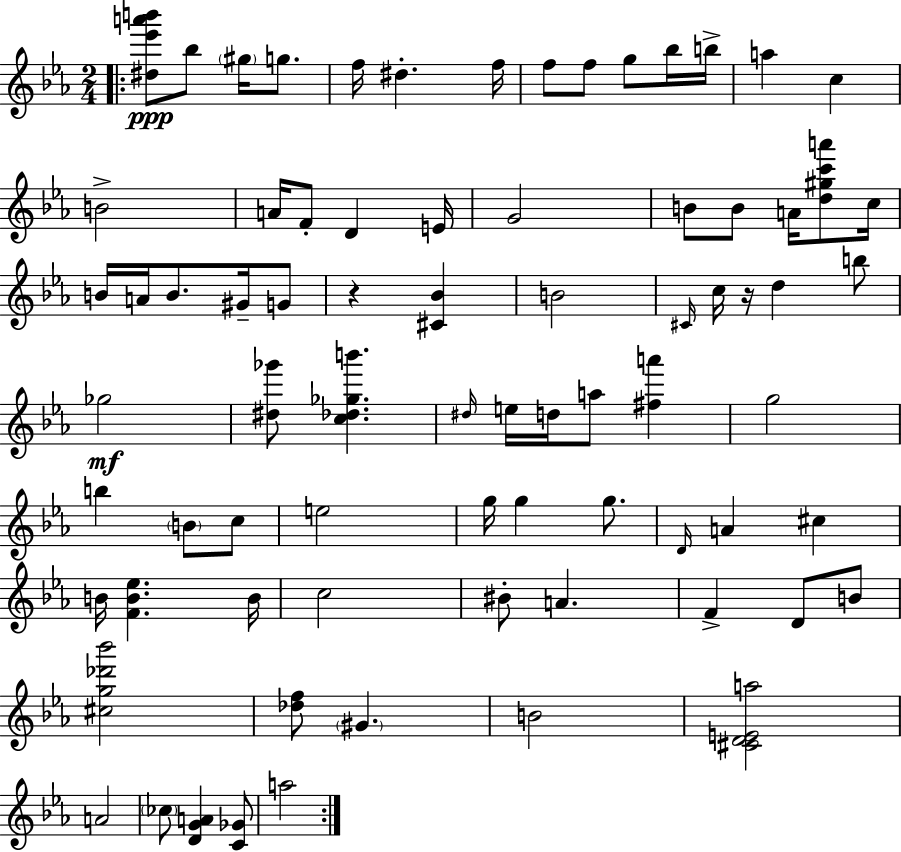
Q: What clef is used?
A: treble